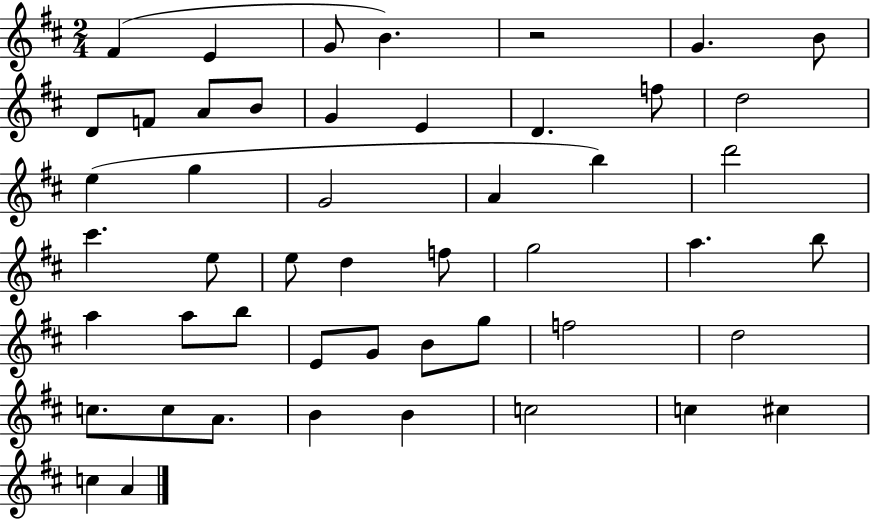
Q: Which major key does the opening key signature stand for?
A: D major